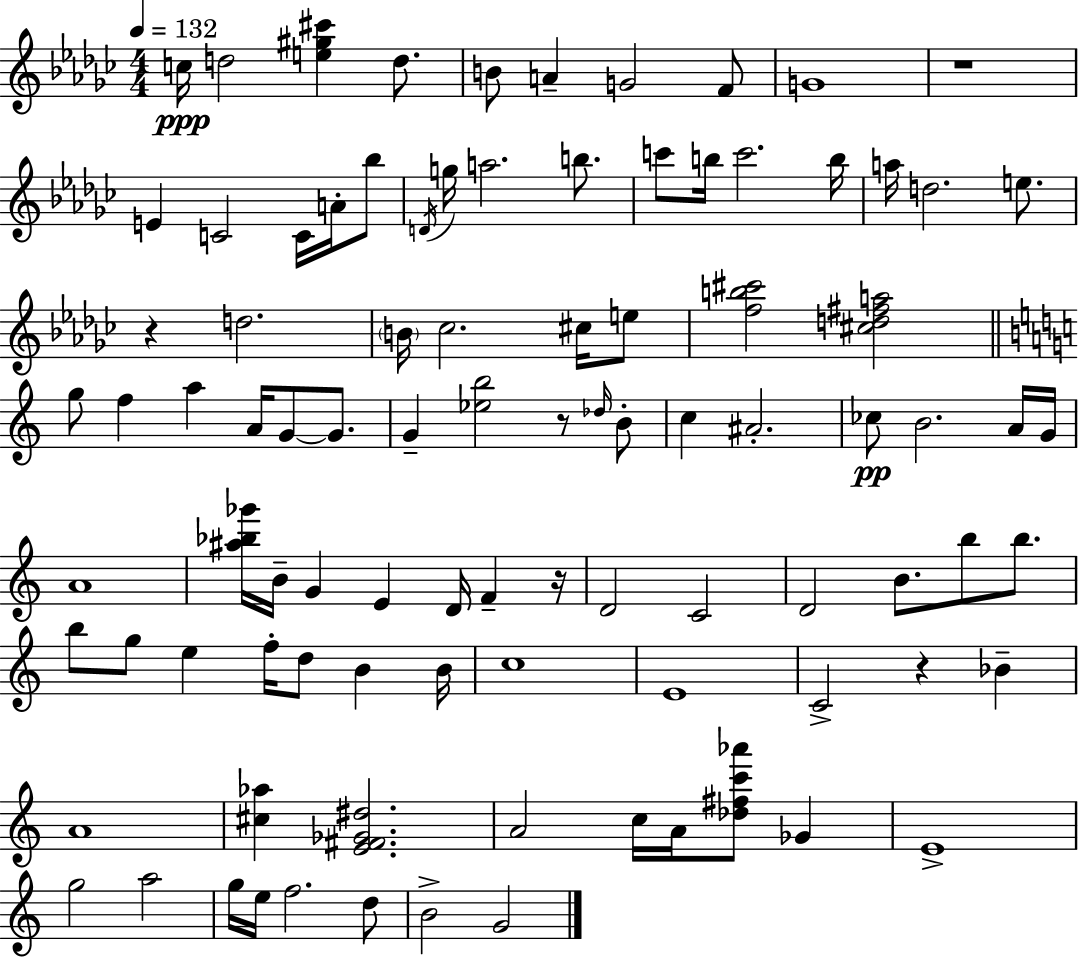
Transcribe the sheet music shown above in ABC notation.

X:1
T:
M:4/4
L:1/8
Q:1/4=132
K:Ebm
!ppp!=c/2 =d4 [=e^g^c']2 =d3/2 | =B !tenuto!=A2 =G4 F | =G8 | z8 |
=E2 =C4 =C/2 .=A/2 b | {/=D/2} =g/2 =a6 =b3/2 | =c' =b/2 =c'6 =b/2 | =a/2 =d6 =e3/2 |
z2 =d6 | =B/2 c6 ^c/2 =e | [f=b^c']4 [^c=d^f=a]4 ||
K:C
g f2 a2 A/2 G- G3/2 | !tenuto!G2 [_eb]4 z {_d/2} .B | c2 .^A6 | !pp!_c B6 A/2 G/2 |
A8 | [^a_b_g']/2 !tenuto!=B/2 =G2 E2 D/2 !tenuto!F2 z/2 | D4 C4 | D4 B3/2 b b3/2 |
b g e2 .f/2 d B2 B/2 | c8 | E8 | !accent!C4 z2 !tenuto!_B2 |
A8 | [^c_a]2 [E^F_G^d]6 | A4 c/2 A/2 [_d^fc'_a'] _G2 | !accent!E8 |
g4 a4 | g/2 e/2 f6 d | !accent!B4 G4 |]